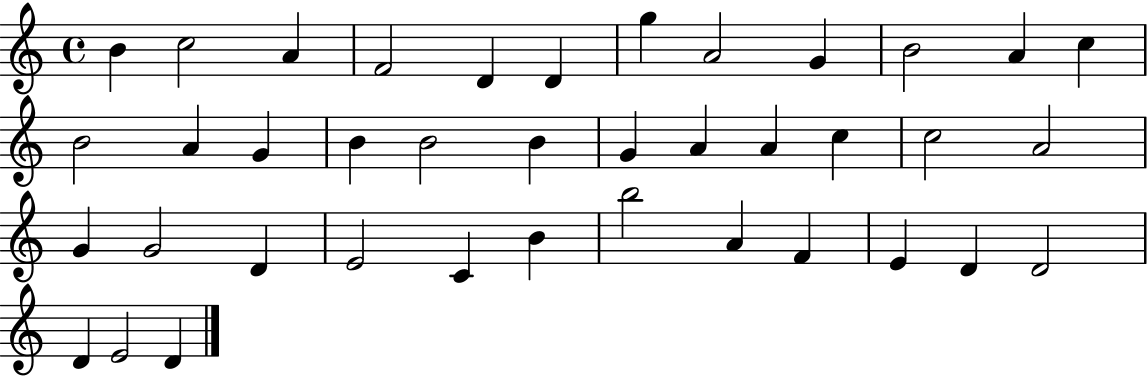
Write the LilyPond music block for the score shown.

{
  \clef treble
  \time 4/4
  \defaultTimeSignature
  \key c \major
  b'4 c''2 a'4 | f'2 d'4 d'4 | g''4 a'2 g'4 | b'2 a'4 c''4 | \break b'2 a'4 g'4 | b'4 b'2 b'4 | g'4 a'4 a'4 c''4 | c''2 a'2 | \break g'4 g'2 d'4 | e'2 c'4 b'4 | b''2 a'4 f'4 | e'4 d'4 d'2 | \break d'4 e'2 d'4 | \bar "|."
}